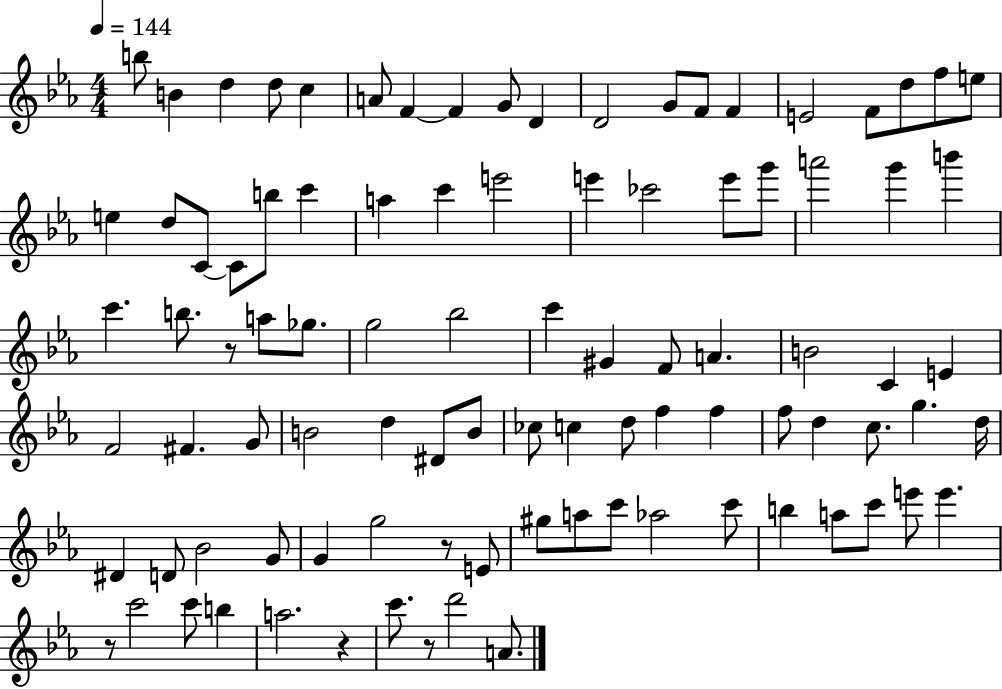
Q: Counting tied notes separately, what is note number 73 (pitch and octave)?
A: G#5